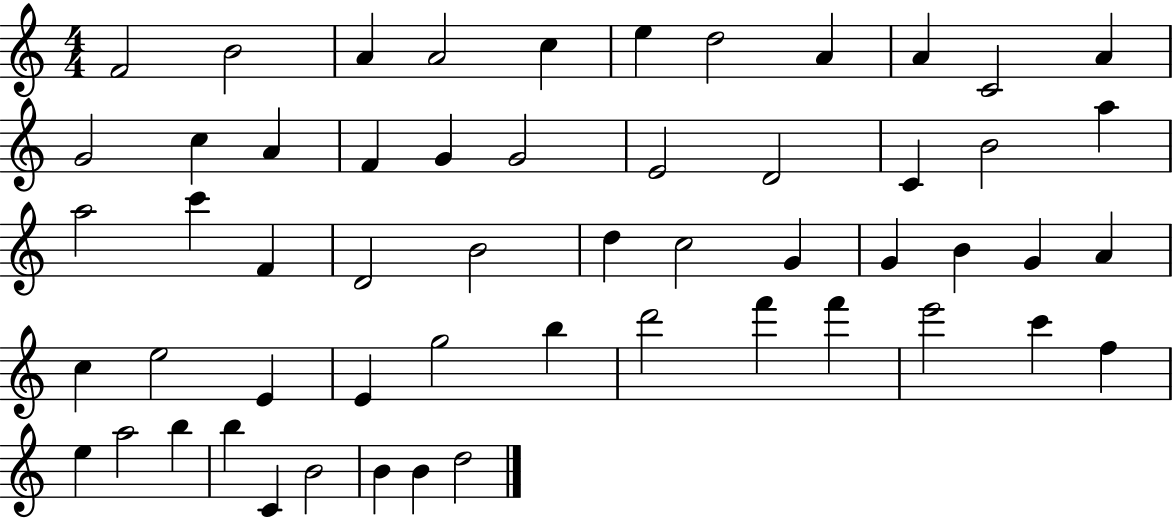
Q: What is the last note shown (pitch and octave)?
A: D5